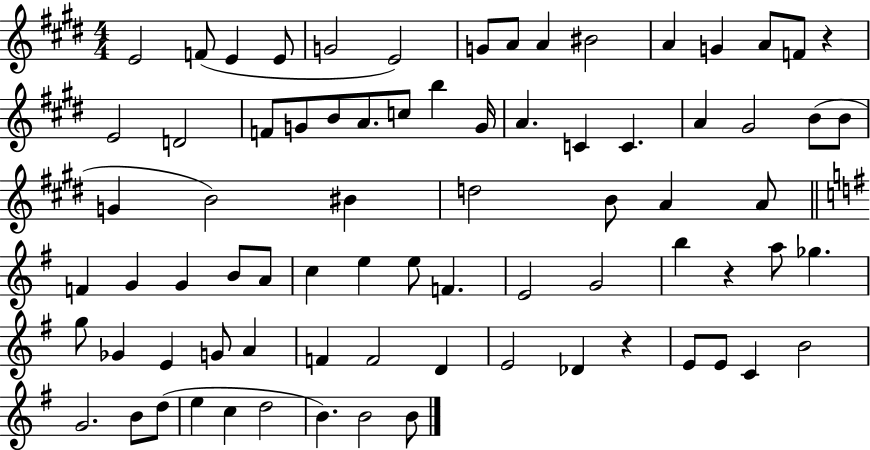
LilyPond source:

{
  \clef treble
  \numericTimeSignature
  \time 4/4
  \key e \major
  e'2 f'8( e'4 e'8 | g'2 e'2) | g'8 a'8 a'4 bis'2 | a'4 g'4 a'8 f'8 r4 | \break e'2 d'2 | f'8 g'8 b'8 a'8. c''8 b''4 g'16 | a'4. c'4 c'4. | a'4 gis'2 b'8( b'8 | \break g'4 b'2) bis'4 | d''2 b'8 a'4 a'8 | \bar "||" \break \key g \major f'4 g'4 g'4 b'8 a'8 | c''4 e''4 e''8 f'4. | e'2 g'2 | b''4 r4 a''8 ges''4. | \break g''8 ges'4 e'4 g'8 a'4 | f'4 f'2 d'4 | e'2 des'4 r4 | e'8 e'8 c'4 b'2 | \break g'2. b'8 d''8( | e''4 c''4 d''2 | b'4.) b'2 b'8 | \bar "|."
}